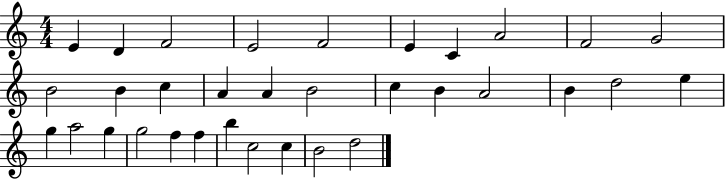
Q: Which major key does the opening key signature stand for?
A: C major